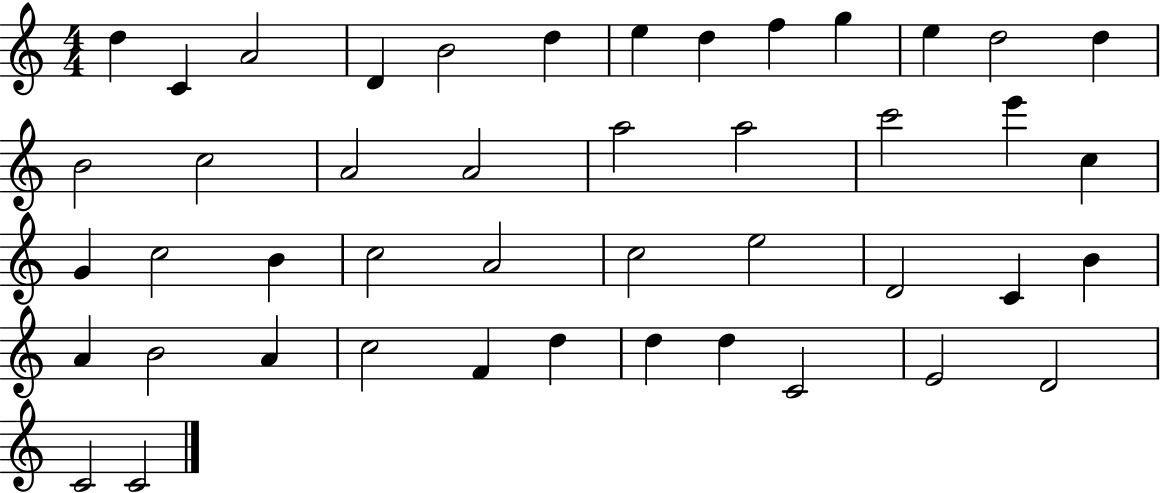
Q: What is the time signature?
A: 4/4